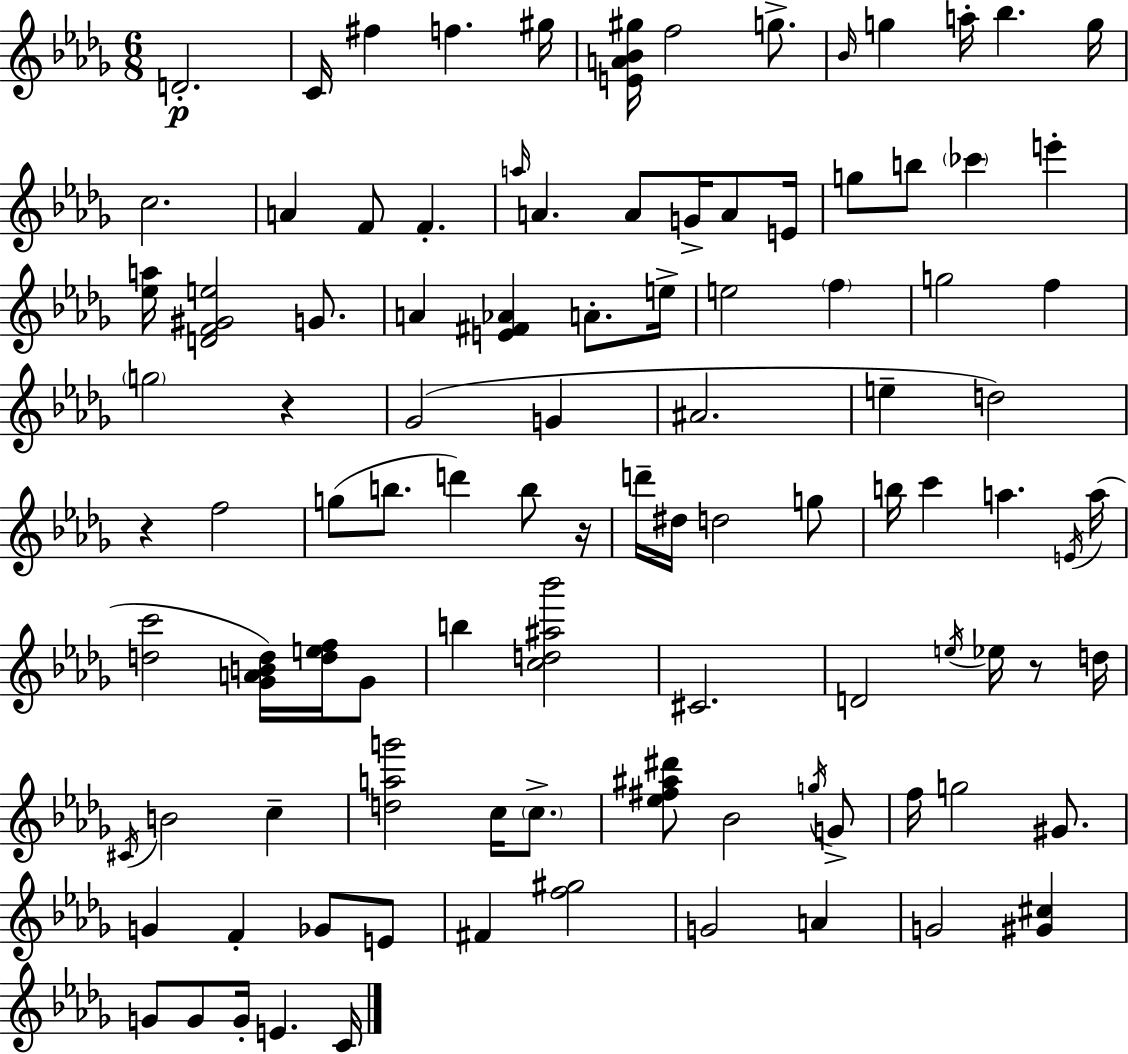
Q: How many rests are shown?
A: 4